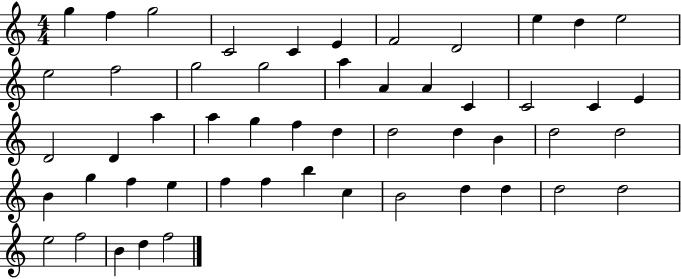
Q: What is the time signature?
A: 4/4